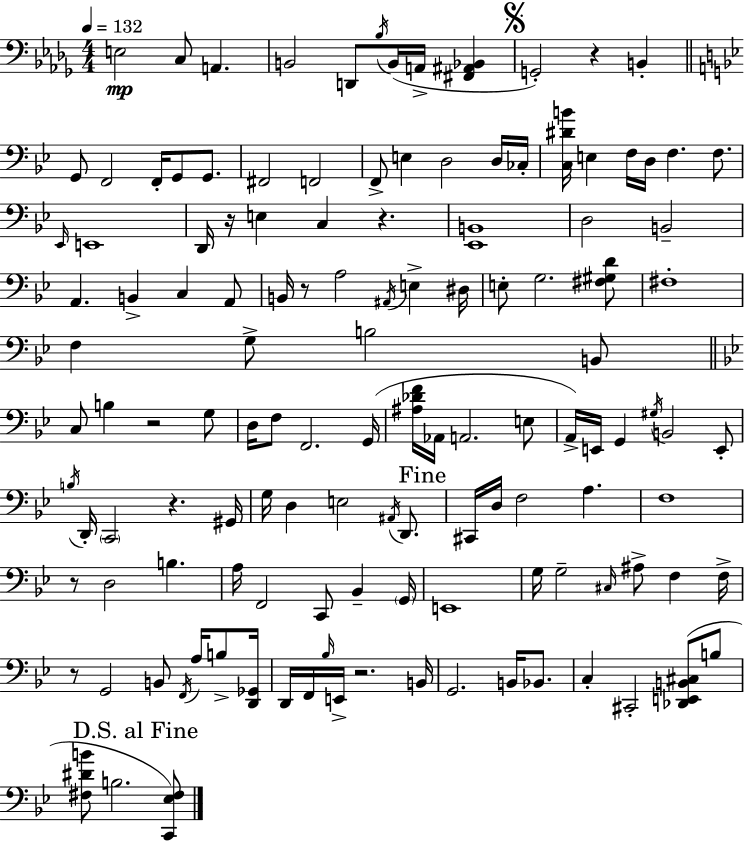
X:1
T:
M:4/4
L:1/8
Q:1/4=132
K:Bbm clef=bass
!mp!=E,4 C, =A,,3 | =B,,4 =D,, {/_B,/2} (=B,,/2 !accent!=A,,/2 [^F,,^A,,_B,,]2 !segno!| .=G,,4) z2 .=B,,2 ||
K:Bb clef=bass
G,, F,,4 .F,,/2 G,, G,,3/2 | ^F,,4 =F,,4 | !accent!F,, =E,2 D,4 D,/2 ._C,/2 | [C,^D=B]/2 =E,2 F,/2 =D,/2 F,3 F,3/2 |
{E,,/2} =E,,8 | D,,/2 z/2 =E,2 C,2 z3 | [E,,=B,,]8 | D,4 !tenuto!=B,,4 |
A,,3 !accent!=B,,2 C,2 A,, | =B,,/2 z A,4 {/^A,,/2} !accent!=E,2 ^D,/2 | .=E, G,6 [^F,^G,D] | .^F,8 |
F,2 !accent!G, =B,4 =B,, ||
K:Bb clef=bass
C, =B,2 z4 G, | D,/2 F, F,,6 (G,,/2 | [^A,_DF]/2 _A,,/2 =A,,6 =E, | !accent!A,,/2) =E,,/2 G,,2 {/^G,/2} =B,,4 .=E,, |
{/=B,/2} .D,,/2 C,,4 z3 ^G,,/2 | G,/2 D,2 =E,4 {/^A,,/2} D,,3/2 "^Fine"| ^C,,/2 D,/2 F,4 A,3 | F,8 |
z D,4 =B,3 | A,/2 F,,4 C,, !tenuto!B,,2 G,,/2 | =E,,8 | G,/2 !tenuto!G,4 {^C,/2} !accent!^A, F,2 !accent!F,/2 |
z G,,4 =B,, {/F,,/2} A,/2 !accent!=B, [D,,_G,,]/2 | D,,/2 F,,/2 {B,/2} !accent!=E,,/2 z6 =B,,/2 | G,,6 =B,,/2 _B,,3/2 | .C,2 .^C,,4 ([_D,,=E,,=B,,^C,] =B, |
[^F,^D=B] =B,6 [C,,E,^F,]) "^D.S. al Fine"|]